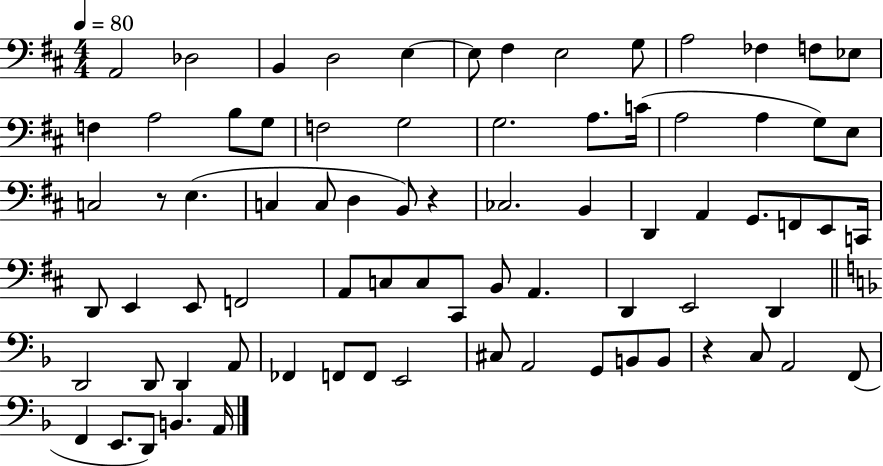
A2/h Db3/h B2/q D3/h E3/q E3/e F#3/q E3/h G3/e A3/h Fb3/q F3/e Eb3/e F3/q A3/h B3/e G3/e F3/h G3/h G3/h. A3/e. C4/s A3/h A3/q G3/e E3/e C3/h R/e E3/q. C3/q C3/e D3/q B2/e R/q Cb3/h. B2/q D2/q A2/q G2/e. F2/e E2/e C2/s D2/e E2/q E2/e F2/h A2/e C3/e C3/e C#2/e B2/e A2/q. D2/q E2/h D2/q D2/h D2/e D2/q A2/e Fb2/q F2/e F2/e E2/h C#3/e A2/h G2/e B2/e B2/e R/q C3/e A2/h F2/e F2/q E2/e. D2/e B2/q. A2/s